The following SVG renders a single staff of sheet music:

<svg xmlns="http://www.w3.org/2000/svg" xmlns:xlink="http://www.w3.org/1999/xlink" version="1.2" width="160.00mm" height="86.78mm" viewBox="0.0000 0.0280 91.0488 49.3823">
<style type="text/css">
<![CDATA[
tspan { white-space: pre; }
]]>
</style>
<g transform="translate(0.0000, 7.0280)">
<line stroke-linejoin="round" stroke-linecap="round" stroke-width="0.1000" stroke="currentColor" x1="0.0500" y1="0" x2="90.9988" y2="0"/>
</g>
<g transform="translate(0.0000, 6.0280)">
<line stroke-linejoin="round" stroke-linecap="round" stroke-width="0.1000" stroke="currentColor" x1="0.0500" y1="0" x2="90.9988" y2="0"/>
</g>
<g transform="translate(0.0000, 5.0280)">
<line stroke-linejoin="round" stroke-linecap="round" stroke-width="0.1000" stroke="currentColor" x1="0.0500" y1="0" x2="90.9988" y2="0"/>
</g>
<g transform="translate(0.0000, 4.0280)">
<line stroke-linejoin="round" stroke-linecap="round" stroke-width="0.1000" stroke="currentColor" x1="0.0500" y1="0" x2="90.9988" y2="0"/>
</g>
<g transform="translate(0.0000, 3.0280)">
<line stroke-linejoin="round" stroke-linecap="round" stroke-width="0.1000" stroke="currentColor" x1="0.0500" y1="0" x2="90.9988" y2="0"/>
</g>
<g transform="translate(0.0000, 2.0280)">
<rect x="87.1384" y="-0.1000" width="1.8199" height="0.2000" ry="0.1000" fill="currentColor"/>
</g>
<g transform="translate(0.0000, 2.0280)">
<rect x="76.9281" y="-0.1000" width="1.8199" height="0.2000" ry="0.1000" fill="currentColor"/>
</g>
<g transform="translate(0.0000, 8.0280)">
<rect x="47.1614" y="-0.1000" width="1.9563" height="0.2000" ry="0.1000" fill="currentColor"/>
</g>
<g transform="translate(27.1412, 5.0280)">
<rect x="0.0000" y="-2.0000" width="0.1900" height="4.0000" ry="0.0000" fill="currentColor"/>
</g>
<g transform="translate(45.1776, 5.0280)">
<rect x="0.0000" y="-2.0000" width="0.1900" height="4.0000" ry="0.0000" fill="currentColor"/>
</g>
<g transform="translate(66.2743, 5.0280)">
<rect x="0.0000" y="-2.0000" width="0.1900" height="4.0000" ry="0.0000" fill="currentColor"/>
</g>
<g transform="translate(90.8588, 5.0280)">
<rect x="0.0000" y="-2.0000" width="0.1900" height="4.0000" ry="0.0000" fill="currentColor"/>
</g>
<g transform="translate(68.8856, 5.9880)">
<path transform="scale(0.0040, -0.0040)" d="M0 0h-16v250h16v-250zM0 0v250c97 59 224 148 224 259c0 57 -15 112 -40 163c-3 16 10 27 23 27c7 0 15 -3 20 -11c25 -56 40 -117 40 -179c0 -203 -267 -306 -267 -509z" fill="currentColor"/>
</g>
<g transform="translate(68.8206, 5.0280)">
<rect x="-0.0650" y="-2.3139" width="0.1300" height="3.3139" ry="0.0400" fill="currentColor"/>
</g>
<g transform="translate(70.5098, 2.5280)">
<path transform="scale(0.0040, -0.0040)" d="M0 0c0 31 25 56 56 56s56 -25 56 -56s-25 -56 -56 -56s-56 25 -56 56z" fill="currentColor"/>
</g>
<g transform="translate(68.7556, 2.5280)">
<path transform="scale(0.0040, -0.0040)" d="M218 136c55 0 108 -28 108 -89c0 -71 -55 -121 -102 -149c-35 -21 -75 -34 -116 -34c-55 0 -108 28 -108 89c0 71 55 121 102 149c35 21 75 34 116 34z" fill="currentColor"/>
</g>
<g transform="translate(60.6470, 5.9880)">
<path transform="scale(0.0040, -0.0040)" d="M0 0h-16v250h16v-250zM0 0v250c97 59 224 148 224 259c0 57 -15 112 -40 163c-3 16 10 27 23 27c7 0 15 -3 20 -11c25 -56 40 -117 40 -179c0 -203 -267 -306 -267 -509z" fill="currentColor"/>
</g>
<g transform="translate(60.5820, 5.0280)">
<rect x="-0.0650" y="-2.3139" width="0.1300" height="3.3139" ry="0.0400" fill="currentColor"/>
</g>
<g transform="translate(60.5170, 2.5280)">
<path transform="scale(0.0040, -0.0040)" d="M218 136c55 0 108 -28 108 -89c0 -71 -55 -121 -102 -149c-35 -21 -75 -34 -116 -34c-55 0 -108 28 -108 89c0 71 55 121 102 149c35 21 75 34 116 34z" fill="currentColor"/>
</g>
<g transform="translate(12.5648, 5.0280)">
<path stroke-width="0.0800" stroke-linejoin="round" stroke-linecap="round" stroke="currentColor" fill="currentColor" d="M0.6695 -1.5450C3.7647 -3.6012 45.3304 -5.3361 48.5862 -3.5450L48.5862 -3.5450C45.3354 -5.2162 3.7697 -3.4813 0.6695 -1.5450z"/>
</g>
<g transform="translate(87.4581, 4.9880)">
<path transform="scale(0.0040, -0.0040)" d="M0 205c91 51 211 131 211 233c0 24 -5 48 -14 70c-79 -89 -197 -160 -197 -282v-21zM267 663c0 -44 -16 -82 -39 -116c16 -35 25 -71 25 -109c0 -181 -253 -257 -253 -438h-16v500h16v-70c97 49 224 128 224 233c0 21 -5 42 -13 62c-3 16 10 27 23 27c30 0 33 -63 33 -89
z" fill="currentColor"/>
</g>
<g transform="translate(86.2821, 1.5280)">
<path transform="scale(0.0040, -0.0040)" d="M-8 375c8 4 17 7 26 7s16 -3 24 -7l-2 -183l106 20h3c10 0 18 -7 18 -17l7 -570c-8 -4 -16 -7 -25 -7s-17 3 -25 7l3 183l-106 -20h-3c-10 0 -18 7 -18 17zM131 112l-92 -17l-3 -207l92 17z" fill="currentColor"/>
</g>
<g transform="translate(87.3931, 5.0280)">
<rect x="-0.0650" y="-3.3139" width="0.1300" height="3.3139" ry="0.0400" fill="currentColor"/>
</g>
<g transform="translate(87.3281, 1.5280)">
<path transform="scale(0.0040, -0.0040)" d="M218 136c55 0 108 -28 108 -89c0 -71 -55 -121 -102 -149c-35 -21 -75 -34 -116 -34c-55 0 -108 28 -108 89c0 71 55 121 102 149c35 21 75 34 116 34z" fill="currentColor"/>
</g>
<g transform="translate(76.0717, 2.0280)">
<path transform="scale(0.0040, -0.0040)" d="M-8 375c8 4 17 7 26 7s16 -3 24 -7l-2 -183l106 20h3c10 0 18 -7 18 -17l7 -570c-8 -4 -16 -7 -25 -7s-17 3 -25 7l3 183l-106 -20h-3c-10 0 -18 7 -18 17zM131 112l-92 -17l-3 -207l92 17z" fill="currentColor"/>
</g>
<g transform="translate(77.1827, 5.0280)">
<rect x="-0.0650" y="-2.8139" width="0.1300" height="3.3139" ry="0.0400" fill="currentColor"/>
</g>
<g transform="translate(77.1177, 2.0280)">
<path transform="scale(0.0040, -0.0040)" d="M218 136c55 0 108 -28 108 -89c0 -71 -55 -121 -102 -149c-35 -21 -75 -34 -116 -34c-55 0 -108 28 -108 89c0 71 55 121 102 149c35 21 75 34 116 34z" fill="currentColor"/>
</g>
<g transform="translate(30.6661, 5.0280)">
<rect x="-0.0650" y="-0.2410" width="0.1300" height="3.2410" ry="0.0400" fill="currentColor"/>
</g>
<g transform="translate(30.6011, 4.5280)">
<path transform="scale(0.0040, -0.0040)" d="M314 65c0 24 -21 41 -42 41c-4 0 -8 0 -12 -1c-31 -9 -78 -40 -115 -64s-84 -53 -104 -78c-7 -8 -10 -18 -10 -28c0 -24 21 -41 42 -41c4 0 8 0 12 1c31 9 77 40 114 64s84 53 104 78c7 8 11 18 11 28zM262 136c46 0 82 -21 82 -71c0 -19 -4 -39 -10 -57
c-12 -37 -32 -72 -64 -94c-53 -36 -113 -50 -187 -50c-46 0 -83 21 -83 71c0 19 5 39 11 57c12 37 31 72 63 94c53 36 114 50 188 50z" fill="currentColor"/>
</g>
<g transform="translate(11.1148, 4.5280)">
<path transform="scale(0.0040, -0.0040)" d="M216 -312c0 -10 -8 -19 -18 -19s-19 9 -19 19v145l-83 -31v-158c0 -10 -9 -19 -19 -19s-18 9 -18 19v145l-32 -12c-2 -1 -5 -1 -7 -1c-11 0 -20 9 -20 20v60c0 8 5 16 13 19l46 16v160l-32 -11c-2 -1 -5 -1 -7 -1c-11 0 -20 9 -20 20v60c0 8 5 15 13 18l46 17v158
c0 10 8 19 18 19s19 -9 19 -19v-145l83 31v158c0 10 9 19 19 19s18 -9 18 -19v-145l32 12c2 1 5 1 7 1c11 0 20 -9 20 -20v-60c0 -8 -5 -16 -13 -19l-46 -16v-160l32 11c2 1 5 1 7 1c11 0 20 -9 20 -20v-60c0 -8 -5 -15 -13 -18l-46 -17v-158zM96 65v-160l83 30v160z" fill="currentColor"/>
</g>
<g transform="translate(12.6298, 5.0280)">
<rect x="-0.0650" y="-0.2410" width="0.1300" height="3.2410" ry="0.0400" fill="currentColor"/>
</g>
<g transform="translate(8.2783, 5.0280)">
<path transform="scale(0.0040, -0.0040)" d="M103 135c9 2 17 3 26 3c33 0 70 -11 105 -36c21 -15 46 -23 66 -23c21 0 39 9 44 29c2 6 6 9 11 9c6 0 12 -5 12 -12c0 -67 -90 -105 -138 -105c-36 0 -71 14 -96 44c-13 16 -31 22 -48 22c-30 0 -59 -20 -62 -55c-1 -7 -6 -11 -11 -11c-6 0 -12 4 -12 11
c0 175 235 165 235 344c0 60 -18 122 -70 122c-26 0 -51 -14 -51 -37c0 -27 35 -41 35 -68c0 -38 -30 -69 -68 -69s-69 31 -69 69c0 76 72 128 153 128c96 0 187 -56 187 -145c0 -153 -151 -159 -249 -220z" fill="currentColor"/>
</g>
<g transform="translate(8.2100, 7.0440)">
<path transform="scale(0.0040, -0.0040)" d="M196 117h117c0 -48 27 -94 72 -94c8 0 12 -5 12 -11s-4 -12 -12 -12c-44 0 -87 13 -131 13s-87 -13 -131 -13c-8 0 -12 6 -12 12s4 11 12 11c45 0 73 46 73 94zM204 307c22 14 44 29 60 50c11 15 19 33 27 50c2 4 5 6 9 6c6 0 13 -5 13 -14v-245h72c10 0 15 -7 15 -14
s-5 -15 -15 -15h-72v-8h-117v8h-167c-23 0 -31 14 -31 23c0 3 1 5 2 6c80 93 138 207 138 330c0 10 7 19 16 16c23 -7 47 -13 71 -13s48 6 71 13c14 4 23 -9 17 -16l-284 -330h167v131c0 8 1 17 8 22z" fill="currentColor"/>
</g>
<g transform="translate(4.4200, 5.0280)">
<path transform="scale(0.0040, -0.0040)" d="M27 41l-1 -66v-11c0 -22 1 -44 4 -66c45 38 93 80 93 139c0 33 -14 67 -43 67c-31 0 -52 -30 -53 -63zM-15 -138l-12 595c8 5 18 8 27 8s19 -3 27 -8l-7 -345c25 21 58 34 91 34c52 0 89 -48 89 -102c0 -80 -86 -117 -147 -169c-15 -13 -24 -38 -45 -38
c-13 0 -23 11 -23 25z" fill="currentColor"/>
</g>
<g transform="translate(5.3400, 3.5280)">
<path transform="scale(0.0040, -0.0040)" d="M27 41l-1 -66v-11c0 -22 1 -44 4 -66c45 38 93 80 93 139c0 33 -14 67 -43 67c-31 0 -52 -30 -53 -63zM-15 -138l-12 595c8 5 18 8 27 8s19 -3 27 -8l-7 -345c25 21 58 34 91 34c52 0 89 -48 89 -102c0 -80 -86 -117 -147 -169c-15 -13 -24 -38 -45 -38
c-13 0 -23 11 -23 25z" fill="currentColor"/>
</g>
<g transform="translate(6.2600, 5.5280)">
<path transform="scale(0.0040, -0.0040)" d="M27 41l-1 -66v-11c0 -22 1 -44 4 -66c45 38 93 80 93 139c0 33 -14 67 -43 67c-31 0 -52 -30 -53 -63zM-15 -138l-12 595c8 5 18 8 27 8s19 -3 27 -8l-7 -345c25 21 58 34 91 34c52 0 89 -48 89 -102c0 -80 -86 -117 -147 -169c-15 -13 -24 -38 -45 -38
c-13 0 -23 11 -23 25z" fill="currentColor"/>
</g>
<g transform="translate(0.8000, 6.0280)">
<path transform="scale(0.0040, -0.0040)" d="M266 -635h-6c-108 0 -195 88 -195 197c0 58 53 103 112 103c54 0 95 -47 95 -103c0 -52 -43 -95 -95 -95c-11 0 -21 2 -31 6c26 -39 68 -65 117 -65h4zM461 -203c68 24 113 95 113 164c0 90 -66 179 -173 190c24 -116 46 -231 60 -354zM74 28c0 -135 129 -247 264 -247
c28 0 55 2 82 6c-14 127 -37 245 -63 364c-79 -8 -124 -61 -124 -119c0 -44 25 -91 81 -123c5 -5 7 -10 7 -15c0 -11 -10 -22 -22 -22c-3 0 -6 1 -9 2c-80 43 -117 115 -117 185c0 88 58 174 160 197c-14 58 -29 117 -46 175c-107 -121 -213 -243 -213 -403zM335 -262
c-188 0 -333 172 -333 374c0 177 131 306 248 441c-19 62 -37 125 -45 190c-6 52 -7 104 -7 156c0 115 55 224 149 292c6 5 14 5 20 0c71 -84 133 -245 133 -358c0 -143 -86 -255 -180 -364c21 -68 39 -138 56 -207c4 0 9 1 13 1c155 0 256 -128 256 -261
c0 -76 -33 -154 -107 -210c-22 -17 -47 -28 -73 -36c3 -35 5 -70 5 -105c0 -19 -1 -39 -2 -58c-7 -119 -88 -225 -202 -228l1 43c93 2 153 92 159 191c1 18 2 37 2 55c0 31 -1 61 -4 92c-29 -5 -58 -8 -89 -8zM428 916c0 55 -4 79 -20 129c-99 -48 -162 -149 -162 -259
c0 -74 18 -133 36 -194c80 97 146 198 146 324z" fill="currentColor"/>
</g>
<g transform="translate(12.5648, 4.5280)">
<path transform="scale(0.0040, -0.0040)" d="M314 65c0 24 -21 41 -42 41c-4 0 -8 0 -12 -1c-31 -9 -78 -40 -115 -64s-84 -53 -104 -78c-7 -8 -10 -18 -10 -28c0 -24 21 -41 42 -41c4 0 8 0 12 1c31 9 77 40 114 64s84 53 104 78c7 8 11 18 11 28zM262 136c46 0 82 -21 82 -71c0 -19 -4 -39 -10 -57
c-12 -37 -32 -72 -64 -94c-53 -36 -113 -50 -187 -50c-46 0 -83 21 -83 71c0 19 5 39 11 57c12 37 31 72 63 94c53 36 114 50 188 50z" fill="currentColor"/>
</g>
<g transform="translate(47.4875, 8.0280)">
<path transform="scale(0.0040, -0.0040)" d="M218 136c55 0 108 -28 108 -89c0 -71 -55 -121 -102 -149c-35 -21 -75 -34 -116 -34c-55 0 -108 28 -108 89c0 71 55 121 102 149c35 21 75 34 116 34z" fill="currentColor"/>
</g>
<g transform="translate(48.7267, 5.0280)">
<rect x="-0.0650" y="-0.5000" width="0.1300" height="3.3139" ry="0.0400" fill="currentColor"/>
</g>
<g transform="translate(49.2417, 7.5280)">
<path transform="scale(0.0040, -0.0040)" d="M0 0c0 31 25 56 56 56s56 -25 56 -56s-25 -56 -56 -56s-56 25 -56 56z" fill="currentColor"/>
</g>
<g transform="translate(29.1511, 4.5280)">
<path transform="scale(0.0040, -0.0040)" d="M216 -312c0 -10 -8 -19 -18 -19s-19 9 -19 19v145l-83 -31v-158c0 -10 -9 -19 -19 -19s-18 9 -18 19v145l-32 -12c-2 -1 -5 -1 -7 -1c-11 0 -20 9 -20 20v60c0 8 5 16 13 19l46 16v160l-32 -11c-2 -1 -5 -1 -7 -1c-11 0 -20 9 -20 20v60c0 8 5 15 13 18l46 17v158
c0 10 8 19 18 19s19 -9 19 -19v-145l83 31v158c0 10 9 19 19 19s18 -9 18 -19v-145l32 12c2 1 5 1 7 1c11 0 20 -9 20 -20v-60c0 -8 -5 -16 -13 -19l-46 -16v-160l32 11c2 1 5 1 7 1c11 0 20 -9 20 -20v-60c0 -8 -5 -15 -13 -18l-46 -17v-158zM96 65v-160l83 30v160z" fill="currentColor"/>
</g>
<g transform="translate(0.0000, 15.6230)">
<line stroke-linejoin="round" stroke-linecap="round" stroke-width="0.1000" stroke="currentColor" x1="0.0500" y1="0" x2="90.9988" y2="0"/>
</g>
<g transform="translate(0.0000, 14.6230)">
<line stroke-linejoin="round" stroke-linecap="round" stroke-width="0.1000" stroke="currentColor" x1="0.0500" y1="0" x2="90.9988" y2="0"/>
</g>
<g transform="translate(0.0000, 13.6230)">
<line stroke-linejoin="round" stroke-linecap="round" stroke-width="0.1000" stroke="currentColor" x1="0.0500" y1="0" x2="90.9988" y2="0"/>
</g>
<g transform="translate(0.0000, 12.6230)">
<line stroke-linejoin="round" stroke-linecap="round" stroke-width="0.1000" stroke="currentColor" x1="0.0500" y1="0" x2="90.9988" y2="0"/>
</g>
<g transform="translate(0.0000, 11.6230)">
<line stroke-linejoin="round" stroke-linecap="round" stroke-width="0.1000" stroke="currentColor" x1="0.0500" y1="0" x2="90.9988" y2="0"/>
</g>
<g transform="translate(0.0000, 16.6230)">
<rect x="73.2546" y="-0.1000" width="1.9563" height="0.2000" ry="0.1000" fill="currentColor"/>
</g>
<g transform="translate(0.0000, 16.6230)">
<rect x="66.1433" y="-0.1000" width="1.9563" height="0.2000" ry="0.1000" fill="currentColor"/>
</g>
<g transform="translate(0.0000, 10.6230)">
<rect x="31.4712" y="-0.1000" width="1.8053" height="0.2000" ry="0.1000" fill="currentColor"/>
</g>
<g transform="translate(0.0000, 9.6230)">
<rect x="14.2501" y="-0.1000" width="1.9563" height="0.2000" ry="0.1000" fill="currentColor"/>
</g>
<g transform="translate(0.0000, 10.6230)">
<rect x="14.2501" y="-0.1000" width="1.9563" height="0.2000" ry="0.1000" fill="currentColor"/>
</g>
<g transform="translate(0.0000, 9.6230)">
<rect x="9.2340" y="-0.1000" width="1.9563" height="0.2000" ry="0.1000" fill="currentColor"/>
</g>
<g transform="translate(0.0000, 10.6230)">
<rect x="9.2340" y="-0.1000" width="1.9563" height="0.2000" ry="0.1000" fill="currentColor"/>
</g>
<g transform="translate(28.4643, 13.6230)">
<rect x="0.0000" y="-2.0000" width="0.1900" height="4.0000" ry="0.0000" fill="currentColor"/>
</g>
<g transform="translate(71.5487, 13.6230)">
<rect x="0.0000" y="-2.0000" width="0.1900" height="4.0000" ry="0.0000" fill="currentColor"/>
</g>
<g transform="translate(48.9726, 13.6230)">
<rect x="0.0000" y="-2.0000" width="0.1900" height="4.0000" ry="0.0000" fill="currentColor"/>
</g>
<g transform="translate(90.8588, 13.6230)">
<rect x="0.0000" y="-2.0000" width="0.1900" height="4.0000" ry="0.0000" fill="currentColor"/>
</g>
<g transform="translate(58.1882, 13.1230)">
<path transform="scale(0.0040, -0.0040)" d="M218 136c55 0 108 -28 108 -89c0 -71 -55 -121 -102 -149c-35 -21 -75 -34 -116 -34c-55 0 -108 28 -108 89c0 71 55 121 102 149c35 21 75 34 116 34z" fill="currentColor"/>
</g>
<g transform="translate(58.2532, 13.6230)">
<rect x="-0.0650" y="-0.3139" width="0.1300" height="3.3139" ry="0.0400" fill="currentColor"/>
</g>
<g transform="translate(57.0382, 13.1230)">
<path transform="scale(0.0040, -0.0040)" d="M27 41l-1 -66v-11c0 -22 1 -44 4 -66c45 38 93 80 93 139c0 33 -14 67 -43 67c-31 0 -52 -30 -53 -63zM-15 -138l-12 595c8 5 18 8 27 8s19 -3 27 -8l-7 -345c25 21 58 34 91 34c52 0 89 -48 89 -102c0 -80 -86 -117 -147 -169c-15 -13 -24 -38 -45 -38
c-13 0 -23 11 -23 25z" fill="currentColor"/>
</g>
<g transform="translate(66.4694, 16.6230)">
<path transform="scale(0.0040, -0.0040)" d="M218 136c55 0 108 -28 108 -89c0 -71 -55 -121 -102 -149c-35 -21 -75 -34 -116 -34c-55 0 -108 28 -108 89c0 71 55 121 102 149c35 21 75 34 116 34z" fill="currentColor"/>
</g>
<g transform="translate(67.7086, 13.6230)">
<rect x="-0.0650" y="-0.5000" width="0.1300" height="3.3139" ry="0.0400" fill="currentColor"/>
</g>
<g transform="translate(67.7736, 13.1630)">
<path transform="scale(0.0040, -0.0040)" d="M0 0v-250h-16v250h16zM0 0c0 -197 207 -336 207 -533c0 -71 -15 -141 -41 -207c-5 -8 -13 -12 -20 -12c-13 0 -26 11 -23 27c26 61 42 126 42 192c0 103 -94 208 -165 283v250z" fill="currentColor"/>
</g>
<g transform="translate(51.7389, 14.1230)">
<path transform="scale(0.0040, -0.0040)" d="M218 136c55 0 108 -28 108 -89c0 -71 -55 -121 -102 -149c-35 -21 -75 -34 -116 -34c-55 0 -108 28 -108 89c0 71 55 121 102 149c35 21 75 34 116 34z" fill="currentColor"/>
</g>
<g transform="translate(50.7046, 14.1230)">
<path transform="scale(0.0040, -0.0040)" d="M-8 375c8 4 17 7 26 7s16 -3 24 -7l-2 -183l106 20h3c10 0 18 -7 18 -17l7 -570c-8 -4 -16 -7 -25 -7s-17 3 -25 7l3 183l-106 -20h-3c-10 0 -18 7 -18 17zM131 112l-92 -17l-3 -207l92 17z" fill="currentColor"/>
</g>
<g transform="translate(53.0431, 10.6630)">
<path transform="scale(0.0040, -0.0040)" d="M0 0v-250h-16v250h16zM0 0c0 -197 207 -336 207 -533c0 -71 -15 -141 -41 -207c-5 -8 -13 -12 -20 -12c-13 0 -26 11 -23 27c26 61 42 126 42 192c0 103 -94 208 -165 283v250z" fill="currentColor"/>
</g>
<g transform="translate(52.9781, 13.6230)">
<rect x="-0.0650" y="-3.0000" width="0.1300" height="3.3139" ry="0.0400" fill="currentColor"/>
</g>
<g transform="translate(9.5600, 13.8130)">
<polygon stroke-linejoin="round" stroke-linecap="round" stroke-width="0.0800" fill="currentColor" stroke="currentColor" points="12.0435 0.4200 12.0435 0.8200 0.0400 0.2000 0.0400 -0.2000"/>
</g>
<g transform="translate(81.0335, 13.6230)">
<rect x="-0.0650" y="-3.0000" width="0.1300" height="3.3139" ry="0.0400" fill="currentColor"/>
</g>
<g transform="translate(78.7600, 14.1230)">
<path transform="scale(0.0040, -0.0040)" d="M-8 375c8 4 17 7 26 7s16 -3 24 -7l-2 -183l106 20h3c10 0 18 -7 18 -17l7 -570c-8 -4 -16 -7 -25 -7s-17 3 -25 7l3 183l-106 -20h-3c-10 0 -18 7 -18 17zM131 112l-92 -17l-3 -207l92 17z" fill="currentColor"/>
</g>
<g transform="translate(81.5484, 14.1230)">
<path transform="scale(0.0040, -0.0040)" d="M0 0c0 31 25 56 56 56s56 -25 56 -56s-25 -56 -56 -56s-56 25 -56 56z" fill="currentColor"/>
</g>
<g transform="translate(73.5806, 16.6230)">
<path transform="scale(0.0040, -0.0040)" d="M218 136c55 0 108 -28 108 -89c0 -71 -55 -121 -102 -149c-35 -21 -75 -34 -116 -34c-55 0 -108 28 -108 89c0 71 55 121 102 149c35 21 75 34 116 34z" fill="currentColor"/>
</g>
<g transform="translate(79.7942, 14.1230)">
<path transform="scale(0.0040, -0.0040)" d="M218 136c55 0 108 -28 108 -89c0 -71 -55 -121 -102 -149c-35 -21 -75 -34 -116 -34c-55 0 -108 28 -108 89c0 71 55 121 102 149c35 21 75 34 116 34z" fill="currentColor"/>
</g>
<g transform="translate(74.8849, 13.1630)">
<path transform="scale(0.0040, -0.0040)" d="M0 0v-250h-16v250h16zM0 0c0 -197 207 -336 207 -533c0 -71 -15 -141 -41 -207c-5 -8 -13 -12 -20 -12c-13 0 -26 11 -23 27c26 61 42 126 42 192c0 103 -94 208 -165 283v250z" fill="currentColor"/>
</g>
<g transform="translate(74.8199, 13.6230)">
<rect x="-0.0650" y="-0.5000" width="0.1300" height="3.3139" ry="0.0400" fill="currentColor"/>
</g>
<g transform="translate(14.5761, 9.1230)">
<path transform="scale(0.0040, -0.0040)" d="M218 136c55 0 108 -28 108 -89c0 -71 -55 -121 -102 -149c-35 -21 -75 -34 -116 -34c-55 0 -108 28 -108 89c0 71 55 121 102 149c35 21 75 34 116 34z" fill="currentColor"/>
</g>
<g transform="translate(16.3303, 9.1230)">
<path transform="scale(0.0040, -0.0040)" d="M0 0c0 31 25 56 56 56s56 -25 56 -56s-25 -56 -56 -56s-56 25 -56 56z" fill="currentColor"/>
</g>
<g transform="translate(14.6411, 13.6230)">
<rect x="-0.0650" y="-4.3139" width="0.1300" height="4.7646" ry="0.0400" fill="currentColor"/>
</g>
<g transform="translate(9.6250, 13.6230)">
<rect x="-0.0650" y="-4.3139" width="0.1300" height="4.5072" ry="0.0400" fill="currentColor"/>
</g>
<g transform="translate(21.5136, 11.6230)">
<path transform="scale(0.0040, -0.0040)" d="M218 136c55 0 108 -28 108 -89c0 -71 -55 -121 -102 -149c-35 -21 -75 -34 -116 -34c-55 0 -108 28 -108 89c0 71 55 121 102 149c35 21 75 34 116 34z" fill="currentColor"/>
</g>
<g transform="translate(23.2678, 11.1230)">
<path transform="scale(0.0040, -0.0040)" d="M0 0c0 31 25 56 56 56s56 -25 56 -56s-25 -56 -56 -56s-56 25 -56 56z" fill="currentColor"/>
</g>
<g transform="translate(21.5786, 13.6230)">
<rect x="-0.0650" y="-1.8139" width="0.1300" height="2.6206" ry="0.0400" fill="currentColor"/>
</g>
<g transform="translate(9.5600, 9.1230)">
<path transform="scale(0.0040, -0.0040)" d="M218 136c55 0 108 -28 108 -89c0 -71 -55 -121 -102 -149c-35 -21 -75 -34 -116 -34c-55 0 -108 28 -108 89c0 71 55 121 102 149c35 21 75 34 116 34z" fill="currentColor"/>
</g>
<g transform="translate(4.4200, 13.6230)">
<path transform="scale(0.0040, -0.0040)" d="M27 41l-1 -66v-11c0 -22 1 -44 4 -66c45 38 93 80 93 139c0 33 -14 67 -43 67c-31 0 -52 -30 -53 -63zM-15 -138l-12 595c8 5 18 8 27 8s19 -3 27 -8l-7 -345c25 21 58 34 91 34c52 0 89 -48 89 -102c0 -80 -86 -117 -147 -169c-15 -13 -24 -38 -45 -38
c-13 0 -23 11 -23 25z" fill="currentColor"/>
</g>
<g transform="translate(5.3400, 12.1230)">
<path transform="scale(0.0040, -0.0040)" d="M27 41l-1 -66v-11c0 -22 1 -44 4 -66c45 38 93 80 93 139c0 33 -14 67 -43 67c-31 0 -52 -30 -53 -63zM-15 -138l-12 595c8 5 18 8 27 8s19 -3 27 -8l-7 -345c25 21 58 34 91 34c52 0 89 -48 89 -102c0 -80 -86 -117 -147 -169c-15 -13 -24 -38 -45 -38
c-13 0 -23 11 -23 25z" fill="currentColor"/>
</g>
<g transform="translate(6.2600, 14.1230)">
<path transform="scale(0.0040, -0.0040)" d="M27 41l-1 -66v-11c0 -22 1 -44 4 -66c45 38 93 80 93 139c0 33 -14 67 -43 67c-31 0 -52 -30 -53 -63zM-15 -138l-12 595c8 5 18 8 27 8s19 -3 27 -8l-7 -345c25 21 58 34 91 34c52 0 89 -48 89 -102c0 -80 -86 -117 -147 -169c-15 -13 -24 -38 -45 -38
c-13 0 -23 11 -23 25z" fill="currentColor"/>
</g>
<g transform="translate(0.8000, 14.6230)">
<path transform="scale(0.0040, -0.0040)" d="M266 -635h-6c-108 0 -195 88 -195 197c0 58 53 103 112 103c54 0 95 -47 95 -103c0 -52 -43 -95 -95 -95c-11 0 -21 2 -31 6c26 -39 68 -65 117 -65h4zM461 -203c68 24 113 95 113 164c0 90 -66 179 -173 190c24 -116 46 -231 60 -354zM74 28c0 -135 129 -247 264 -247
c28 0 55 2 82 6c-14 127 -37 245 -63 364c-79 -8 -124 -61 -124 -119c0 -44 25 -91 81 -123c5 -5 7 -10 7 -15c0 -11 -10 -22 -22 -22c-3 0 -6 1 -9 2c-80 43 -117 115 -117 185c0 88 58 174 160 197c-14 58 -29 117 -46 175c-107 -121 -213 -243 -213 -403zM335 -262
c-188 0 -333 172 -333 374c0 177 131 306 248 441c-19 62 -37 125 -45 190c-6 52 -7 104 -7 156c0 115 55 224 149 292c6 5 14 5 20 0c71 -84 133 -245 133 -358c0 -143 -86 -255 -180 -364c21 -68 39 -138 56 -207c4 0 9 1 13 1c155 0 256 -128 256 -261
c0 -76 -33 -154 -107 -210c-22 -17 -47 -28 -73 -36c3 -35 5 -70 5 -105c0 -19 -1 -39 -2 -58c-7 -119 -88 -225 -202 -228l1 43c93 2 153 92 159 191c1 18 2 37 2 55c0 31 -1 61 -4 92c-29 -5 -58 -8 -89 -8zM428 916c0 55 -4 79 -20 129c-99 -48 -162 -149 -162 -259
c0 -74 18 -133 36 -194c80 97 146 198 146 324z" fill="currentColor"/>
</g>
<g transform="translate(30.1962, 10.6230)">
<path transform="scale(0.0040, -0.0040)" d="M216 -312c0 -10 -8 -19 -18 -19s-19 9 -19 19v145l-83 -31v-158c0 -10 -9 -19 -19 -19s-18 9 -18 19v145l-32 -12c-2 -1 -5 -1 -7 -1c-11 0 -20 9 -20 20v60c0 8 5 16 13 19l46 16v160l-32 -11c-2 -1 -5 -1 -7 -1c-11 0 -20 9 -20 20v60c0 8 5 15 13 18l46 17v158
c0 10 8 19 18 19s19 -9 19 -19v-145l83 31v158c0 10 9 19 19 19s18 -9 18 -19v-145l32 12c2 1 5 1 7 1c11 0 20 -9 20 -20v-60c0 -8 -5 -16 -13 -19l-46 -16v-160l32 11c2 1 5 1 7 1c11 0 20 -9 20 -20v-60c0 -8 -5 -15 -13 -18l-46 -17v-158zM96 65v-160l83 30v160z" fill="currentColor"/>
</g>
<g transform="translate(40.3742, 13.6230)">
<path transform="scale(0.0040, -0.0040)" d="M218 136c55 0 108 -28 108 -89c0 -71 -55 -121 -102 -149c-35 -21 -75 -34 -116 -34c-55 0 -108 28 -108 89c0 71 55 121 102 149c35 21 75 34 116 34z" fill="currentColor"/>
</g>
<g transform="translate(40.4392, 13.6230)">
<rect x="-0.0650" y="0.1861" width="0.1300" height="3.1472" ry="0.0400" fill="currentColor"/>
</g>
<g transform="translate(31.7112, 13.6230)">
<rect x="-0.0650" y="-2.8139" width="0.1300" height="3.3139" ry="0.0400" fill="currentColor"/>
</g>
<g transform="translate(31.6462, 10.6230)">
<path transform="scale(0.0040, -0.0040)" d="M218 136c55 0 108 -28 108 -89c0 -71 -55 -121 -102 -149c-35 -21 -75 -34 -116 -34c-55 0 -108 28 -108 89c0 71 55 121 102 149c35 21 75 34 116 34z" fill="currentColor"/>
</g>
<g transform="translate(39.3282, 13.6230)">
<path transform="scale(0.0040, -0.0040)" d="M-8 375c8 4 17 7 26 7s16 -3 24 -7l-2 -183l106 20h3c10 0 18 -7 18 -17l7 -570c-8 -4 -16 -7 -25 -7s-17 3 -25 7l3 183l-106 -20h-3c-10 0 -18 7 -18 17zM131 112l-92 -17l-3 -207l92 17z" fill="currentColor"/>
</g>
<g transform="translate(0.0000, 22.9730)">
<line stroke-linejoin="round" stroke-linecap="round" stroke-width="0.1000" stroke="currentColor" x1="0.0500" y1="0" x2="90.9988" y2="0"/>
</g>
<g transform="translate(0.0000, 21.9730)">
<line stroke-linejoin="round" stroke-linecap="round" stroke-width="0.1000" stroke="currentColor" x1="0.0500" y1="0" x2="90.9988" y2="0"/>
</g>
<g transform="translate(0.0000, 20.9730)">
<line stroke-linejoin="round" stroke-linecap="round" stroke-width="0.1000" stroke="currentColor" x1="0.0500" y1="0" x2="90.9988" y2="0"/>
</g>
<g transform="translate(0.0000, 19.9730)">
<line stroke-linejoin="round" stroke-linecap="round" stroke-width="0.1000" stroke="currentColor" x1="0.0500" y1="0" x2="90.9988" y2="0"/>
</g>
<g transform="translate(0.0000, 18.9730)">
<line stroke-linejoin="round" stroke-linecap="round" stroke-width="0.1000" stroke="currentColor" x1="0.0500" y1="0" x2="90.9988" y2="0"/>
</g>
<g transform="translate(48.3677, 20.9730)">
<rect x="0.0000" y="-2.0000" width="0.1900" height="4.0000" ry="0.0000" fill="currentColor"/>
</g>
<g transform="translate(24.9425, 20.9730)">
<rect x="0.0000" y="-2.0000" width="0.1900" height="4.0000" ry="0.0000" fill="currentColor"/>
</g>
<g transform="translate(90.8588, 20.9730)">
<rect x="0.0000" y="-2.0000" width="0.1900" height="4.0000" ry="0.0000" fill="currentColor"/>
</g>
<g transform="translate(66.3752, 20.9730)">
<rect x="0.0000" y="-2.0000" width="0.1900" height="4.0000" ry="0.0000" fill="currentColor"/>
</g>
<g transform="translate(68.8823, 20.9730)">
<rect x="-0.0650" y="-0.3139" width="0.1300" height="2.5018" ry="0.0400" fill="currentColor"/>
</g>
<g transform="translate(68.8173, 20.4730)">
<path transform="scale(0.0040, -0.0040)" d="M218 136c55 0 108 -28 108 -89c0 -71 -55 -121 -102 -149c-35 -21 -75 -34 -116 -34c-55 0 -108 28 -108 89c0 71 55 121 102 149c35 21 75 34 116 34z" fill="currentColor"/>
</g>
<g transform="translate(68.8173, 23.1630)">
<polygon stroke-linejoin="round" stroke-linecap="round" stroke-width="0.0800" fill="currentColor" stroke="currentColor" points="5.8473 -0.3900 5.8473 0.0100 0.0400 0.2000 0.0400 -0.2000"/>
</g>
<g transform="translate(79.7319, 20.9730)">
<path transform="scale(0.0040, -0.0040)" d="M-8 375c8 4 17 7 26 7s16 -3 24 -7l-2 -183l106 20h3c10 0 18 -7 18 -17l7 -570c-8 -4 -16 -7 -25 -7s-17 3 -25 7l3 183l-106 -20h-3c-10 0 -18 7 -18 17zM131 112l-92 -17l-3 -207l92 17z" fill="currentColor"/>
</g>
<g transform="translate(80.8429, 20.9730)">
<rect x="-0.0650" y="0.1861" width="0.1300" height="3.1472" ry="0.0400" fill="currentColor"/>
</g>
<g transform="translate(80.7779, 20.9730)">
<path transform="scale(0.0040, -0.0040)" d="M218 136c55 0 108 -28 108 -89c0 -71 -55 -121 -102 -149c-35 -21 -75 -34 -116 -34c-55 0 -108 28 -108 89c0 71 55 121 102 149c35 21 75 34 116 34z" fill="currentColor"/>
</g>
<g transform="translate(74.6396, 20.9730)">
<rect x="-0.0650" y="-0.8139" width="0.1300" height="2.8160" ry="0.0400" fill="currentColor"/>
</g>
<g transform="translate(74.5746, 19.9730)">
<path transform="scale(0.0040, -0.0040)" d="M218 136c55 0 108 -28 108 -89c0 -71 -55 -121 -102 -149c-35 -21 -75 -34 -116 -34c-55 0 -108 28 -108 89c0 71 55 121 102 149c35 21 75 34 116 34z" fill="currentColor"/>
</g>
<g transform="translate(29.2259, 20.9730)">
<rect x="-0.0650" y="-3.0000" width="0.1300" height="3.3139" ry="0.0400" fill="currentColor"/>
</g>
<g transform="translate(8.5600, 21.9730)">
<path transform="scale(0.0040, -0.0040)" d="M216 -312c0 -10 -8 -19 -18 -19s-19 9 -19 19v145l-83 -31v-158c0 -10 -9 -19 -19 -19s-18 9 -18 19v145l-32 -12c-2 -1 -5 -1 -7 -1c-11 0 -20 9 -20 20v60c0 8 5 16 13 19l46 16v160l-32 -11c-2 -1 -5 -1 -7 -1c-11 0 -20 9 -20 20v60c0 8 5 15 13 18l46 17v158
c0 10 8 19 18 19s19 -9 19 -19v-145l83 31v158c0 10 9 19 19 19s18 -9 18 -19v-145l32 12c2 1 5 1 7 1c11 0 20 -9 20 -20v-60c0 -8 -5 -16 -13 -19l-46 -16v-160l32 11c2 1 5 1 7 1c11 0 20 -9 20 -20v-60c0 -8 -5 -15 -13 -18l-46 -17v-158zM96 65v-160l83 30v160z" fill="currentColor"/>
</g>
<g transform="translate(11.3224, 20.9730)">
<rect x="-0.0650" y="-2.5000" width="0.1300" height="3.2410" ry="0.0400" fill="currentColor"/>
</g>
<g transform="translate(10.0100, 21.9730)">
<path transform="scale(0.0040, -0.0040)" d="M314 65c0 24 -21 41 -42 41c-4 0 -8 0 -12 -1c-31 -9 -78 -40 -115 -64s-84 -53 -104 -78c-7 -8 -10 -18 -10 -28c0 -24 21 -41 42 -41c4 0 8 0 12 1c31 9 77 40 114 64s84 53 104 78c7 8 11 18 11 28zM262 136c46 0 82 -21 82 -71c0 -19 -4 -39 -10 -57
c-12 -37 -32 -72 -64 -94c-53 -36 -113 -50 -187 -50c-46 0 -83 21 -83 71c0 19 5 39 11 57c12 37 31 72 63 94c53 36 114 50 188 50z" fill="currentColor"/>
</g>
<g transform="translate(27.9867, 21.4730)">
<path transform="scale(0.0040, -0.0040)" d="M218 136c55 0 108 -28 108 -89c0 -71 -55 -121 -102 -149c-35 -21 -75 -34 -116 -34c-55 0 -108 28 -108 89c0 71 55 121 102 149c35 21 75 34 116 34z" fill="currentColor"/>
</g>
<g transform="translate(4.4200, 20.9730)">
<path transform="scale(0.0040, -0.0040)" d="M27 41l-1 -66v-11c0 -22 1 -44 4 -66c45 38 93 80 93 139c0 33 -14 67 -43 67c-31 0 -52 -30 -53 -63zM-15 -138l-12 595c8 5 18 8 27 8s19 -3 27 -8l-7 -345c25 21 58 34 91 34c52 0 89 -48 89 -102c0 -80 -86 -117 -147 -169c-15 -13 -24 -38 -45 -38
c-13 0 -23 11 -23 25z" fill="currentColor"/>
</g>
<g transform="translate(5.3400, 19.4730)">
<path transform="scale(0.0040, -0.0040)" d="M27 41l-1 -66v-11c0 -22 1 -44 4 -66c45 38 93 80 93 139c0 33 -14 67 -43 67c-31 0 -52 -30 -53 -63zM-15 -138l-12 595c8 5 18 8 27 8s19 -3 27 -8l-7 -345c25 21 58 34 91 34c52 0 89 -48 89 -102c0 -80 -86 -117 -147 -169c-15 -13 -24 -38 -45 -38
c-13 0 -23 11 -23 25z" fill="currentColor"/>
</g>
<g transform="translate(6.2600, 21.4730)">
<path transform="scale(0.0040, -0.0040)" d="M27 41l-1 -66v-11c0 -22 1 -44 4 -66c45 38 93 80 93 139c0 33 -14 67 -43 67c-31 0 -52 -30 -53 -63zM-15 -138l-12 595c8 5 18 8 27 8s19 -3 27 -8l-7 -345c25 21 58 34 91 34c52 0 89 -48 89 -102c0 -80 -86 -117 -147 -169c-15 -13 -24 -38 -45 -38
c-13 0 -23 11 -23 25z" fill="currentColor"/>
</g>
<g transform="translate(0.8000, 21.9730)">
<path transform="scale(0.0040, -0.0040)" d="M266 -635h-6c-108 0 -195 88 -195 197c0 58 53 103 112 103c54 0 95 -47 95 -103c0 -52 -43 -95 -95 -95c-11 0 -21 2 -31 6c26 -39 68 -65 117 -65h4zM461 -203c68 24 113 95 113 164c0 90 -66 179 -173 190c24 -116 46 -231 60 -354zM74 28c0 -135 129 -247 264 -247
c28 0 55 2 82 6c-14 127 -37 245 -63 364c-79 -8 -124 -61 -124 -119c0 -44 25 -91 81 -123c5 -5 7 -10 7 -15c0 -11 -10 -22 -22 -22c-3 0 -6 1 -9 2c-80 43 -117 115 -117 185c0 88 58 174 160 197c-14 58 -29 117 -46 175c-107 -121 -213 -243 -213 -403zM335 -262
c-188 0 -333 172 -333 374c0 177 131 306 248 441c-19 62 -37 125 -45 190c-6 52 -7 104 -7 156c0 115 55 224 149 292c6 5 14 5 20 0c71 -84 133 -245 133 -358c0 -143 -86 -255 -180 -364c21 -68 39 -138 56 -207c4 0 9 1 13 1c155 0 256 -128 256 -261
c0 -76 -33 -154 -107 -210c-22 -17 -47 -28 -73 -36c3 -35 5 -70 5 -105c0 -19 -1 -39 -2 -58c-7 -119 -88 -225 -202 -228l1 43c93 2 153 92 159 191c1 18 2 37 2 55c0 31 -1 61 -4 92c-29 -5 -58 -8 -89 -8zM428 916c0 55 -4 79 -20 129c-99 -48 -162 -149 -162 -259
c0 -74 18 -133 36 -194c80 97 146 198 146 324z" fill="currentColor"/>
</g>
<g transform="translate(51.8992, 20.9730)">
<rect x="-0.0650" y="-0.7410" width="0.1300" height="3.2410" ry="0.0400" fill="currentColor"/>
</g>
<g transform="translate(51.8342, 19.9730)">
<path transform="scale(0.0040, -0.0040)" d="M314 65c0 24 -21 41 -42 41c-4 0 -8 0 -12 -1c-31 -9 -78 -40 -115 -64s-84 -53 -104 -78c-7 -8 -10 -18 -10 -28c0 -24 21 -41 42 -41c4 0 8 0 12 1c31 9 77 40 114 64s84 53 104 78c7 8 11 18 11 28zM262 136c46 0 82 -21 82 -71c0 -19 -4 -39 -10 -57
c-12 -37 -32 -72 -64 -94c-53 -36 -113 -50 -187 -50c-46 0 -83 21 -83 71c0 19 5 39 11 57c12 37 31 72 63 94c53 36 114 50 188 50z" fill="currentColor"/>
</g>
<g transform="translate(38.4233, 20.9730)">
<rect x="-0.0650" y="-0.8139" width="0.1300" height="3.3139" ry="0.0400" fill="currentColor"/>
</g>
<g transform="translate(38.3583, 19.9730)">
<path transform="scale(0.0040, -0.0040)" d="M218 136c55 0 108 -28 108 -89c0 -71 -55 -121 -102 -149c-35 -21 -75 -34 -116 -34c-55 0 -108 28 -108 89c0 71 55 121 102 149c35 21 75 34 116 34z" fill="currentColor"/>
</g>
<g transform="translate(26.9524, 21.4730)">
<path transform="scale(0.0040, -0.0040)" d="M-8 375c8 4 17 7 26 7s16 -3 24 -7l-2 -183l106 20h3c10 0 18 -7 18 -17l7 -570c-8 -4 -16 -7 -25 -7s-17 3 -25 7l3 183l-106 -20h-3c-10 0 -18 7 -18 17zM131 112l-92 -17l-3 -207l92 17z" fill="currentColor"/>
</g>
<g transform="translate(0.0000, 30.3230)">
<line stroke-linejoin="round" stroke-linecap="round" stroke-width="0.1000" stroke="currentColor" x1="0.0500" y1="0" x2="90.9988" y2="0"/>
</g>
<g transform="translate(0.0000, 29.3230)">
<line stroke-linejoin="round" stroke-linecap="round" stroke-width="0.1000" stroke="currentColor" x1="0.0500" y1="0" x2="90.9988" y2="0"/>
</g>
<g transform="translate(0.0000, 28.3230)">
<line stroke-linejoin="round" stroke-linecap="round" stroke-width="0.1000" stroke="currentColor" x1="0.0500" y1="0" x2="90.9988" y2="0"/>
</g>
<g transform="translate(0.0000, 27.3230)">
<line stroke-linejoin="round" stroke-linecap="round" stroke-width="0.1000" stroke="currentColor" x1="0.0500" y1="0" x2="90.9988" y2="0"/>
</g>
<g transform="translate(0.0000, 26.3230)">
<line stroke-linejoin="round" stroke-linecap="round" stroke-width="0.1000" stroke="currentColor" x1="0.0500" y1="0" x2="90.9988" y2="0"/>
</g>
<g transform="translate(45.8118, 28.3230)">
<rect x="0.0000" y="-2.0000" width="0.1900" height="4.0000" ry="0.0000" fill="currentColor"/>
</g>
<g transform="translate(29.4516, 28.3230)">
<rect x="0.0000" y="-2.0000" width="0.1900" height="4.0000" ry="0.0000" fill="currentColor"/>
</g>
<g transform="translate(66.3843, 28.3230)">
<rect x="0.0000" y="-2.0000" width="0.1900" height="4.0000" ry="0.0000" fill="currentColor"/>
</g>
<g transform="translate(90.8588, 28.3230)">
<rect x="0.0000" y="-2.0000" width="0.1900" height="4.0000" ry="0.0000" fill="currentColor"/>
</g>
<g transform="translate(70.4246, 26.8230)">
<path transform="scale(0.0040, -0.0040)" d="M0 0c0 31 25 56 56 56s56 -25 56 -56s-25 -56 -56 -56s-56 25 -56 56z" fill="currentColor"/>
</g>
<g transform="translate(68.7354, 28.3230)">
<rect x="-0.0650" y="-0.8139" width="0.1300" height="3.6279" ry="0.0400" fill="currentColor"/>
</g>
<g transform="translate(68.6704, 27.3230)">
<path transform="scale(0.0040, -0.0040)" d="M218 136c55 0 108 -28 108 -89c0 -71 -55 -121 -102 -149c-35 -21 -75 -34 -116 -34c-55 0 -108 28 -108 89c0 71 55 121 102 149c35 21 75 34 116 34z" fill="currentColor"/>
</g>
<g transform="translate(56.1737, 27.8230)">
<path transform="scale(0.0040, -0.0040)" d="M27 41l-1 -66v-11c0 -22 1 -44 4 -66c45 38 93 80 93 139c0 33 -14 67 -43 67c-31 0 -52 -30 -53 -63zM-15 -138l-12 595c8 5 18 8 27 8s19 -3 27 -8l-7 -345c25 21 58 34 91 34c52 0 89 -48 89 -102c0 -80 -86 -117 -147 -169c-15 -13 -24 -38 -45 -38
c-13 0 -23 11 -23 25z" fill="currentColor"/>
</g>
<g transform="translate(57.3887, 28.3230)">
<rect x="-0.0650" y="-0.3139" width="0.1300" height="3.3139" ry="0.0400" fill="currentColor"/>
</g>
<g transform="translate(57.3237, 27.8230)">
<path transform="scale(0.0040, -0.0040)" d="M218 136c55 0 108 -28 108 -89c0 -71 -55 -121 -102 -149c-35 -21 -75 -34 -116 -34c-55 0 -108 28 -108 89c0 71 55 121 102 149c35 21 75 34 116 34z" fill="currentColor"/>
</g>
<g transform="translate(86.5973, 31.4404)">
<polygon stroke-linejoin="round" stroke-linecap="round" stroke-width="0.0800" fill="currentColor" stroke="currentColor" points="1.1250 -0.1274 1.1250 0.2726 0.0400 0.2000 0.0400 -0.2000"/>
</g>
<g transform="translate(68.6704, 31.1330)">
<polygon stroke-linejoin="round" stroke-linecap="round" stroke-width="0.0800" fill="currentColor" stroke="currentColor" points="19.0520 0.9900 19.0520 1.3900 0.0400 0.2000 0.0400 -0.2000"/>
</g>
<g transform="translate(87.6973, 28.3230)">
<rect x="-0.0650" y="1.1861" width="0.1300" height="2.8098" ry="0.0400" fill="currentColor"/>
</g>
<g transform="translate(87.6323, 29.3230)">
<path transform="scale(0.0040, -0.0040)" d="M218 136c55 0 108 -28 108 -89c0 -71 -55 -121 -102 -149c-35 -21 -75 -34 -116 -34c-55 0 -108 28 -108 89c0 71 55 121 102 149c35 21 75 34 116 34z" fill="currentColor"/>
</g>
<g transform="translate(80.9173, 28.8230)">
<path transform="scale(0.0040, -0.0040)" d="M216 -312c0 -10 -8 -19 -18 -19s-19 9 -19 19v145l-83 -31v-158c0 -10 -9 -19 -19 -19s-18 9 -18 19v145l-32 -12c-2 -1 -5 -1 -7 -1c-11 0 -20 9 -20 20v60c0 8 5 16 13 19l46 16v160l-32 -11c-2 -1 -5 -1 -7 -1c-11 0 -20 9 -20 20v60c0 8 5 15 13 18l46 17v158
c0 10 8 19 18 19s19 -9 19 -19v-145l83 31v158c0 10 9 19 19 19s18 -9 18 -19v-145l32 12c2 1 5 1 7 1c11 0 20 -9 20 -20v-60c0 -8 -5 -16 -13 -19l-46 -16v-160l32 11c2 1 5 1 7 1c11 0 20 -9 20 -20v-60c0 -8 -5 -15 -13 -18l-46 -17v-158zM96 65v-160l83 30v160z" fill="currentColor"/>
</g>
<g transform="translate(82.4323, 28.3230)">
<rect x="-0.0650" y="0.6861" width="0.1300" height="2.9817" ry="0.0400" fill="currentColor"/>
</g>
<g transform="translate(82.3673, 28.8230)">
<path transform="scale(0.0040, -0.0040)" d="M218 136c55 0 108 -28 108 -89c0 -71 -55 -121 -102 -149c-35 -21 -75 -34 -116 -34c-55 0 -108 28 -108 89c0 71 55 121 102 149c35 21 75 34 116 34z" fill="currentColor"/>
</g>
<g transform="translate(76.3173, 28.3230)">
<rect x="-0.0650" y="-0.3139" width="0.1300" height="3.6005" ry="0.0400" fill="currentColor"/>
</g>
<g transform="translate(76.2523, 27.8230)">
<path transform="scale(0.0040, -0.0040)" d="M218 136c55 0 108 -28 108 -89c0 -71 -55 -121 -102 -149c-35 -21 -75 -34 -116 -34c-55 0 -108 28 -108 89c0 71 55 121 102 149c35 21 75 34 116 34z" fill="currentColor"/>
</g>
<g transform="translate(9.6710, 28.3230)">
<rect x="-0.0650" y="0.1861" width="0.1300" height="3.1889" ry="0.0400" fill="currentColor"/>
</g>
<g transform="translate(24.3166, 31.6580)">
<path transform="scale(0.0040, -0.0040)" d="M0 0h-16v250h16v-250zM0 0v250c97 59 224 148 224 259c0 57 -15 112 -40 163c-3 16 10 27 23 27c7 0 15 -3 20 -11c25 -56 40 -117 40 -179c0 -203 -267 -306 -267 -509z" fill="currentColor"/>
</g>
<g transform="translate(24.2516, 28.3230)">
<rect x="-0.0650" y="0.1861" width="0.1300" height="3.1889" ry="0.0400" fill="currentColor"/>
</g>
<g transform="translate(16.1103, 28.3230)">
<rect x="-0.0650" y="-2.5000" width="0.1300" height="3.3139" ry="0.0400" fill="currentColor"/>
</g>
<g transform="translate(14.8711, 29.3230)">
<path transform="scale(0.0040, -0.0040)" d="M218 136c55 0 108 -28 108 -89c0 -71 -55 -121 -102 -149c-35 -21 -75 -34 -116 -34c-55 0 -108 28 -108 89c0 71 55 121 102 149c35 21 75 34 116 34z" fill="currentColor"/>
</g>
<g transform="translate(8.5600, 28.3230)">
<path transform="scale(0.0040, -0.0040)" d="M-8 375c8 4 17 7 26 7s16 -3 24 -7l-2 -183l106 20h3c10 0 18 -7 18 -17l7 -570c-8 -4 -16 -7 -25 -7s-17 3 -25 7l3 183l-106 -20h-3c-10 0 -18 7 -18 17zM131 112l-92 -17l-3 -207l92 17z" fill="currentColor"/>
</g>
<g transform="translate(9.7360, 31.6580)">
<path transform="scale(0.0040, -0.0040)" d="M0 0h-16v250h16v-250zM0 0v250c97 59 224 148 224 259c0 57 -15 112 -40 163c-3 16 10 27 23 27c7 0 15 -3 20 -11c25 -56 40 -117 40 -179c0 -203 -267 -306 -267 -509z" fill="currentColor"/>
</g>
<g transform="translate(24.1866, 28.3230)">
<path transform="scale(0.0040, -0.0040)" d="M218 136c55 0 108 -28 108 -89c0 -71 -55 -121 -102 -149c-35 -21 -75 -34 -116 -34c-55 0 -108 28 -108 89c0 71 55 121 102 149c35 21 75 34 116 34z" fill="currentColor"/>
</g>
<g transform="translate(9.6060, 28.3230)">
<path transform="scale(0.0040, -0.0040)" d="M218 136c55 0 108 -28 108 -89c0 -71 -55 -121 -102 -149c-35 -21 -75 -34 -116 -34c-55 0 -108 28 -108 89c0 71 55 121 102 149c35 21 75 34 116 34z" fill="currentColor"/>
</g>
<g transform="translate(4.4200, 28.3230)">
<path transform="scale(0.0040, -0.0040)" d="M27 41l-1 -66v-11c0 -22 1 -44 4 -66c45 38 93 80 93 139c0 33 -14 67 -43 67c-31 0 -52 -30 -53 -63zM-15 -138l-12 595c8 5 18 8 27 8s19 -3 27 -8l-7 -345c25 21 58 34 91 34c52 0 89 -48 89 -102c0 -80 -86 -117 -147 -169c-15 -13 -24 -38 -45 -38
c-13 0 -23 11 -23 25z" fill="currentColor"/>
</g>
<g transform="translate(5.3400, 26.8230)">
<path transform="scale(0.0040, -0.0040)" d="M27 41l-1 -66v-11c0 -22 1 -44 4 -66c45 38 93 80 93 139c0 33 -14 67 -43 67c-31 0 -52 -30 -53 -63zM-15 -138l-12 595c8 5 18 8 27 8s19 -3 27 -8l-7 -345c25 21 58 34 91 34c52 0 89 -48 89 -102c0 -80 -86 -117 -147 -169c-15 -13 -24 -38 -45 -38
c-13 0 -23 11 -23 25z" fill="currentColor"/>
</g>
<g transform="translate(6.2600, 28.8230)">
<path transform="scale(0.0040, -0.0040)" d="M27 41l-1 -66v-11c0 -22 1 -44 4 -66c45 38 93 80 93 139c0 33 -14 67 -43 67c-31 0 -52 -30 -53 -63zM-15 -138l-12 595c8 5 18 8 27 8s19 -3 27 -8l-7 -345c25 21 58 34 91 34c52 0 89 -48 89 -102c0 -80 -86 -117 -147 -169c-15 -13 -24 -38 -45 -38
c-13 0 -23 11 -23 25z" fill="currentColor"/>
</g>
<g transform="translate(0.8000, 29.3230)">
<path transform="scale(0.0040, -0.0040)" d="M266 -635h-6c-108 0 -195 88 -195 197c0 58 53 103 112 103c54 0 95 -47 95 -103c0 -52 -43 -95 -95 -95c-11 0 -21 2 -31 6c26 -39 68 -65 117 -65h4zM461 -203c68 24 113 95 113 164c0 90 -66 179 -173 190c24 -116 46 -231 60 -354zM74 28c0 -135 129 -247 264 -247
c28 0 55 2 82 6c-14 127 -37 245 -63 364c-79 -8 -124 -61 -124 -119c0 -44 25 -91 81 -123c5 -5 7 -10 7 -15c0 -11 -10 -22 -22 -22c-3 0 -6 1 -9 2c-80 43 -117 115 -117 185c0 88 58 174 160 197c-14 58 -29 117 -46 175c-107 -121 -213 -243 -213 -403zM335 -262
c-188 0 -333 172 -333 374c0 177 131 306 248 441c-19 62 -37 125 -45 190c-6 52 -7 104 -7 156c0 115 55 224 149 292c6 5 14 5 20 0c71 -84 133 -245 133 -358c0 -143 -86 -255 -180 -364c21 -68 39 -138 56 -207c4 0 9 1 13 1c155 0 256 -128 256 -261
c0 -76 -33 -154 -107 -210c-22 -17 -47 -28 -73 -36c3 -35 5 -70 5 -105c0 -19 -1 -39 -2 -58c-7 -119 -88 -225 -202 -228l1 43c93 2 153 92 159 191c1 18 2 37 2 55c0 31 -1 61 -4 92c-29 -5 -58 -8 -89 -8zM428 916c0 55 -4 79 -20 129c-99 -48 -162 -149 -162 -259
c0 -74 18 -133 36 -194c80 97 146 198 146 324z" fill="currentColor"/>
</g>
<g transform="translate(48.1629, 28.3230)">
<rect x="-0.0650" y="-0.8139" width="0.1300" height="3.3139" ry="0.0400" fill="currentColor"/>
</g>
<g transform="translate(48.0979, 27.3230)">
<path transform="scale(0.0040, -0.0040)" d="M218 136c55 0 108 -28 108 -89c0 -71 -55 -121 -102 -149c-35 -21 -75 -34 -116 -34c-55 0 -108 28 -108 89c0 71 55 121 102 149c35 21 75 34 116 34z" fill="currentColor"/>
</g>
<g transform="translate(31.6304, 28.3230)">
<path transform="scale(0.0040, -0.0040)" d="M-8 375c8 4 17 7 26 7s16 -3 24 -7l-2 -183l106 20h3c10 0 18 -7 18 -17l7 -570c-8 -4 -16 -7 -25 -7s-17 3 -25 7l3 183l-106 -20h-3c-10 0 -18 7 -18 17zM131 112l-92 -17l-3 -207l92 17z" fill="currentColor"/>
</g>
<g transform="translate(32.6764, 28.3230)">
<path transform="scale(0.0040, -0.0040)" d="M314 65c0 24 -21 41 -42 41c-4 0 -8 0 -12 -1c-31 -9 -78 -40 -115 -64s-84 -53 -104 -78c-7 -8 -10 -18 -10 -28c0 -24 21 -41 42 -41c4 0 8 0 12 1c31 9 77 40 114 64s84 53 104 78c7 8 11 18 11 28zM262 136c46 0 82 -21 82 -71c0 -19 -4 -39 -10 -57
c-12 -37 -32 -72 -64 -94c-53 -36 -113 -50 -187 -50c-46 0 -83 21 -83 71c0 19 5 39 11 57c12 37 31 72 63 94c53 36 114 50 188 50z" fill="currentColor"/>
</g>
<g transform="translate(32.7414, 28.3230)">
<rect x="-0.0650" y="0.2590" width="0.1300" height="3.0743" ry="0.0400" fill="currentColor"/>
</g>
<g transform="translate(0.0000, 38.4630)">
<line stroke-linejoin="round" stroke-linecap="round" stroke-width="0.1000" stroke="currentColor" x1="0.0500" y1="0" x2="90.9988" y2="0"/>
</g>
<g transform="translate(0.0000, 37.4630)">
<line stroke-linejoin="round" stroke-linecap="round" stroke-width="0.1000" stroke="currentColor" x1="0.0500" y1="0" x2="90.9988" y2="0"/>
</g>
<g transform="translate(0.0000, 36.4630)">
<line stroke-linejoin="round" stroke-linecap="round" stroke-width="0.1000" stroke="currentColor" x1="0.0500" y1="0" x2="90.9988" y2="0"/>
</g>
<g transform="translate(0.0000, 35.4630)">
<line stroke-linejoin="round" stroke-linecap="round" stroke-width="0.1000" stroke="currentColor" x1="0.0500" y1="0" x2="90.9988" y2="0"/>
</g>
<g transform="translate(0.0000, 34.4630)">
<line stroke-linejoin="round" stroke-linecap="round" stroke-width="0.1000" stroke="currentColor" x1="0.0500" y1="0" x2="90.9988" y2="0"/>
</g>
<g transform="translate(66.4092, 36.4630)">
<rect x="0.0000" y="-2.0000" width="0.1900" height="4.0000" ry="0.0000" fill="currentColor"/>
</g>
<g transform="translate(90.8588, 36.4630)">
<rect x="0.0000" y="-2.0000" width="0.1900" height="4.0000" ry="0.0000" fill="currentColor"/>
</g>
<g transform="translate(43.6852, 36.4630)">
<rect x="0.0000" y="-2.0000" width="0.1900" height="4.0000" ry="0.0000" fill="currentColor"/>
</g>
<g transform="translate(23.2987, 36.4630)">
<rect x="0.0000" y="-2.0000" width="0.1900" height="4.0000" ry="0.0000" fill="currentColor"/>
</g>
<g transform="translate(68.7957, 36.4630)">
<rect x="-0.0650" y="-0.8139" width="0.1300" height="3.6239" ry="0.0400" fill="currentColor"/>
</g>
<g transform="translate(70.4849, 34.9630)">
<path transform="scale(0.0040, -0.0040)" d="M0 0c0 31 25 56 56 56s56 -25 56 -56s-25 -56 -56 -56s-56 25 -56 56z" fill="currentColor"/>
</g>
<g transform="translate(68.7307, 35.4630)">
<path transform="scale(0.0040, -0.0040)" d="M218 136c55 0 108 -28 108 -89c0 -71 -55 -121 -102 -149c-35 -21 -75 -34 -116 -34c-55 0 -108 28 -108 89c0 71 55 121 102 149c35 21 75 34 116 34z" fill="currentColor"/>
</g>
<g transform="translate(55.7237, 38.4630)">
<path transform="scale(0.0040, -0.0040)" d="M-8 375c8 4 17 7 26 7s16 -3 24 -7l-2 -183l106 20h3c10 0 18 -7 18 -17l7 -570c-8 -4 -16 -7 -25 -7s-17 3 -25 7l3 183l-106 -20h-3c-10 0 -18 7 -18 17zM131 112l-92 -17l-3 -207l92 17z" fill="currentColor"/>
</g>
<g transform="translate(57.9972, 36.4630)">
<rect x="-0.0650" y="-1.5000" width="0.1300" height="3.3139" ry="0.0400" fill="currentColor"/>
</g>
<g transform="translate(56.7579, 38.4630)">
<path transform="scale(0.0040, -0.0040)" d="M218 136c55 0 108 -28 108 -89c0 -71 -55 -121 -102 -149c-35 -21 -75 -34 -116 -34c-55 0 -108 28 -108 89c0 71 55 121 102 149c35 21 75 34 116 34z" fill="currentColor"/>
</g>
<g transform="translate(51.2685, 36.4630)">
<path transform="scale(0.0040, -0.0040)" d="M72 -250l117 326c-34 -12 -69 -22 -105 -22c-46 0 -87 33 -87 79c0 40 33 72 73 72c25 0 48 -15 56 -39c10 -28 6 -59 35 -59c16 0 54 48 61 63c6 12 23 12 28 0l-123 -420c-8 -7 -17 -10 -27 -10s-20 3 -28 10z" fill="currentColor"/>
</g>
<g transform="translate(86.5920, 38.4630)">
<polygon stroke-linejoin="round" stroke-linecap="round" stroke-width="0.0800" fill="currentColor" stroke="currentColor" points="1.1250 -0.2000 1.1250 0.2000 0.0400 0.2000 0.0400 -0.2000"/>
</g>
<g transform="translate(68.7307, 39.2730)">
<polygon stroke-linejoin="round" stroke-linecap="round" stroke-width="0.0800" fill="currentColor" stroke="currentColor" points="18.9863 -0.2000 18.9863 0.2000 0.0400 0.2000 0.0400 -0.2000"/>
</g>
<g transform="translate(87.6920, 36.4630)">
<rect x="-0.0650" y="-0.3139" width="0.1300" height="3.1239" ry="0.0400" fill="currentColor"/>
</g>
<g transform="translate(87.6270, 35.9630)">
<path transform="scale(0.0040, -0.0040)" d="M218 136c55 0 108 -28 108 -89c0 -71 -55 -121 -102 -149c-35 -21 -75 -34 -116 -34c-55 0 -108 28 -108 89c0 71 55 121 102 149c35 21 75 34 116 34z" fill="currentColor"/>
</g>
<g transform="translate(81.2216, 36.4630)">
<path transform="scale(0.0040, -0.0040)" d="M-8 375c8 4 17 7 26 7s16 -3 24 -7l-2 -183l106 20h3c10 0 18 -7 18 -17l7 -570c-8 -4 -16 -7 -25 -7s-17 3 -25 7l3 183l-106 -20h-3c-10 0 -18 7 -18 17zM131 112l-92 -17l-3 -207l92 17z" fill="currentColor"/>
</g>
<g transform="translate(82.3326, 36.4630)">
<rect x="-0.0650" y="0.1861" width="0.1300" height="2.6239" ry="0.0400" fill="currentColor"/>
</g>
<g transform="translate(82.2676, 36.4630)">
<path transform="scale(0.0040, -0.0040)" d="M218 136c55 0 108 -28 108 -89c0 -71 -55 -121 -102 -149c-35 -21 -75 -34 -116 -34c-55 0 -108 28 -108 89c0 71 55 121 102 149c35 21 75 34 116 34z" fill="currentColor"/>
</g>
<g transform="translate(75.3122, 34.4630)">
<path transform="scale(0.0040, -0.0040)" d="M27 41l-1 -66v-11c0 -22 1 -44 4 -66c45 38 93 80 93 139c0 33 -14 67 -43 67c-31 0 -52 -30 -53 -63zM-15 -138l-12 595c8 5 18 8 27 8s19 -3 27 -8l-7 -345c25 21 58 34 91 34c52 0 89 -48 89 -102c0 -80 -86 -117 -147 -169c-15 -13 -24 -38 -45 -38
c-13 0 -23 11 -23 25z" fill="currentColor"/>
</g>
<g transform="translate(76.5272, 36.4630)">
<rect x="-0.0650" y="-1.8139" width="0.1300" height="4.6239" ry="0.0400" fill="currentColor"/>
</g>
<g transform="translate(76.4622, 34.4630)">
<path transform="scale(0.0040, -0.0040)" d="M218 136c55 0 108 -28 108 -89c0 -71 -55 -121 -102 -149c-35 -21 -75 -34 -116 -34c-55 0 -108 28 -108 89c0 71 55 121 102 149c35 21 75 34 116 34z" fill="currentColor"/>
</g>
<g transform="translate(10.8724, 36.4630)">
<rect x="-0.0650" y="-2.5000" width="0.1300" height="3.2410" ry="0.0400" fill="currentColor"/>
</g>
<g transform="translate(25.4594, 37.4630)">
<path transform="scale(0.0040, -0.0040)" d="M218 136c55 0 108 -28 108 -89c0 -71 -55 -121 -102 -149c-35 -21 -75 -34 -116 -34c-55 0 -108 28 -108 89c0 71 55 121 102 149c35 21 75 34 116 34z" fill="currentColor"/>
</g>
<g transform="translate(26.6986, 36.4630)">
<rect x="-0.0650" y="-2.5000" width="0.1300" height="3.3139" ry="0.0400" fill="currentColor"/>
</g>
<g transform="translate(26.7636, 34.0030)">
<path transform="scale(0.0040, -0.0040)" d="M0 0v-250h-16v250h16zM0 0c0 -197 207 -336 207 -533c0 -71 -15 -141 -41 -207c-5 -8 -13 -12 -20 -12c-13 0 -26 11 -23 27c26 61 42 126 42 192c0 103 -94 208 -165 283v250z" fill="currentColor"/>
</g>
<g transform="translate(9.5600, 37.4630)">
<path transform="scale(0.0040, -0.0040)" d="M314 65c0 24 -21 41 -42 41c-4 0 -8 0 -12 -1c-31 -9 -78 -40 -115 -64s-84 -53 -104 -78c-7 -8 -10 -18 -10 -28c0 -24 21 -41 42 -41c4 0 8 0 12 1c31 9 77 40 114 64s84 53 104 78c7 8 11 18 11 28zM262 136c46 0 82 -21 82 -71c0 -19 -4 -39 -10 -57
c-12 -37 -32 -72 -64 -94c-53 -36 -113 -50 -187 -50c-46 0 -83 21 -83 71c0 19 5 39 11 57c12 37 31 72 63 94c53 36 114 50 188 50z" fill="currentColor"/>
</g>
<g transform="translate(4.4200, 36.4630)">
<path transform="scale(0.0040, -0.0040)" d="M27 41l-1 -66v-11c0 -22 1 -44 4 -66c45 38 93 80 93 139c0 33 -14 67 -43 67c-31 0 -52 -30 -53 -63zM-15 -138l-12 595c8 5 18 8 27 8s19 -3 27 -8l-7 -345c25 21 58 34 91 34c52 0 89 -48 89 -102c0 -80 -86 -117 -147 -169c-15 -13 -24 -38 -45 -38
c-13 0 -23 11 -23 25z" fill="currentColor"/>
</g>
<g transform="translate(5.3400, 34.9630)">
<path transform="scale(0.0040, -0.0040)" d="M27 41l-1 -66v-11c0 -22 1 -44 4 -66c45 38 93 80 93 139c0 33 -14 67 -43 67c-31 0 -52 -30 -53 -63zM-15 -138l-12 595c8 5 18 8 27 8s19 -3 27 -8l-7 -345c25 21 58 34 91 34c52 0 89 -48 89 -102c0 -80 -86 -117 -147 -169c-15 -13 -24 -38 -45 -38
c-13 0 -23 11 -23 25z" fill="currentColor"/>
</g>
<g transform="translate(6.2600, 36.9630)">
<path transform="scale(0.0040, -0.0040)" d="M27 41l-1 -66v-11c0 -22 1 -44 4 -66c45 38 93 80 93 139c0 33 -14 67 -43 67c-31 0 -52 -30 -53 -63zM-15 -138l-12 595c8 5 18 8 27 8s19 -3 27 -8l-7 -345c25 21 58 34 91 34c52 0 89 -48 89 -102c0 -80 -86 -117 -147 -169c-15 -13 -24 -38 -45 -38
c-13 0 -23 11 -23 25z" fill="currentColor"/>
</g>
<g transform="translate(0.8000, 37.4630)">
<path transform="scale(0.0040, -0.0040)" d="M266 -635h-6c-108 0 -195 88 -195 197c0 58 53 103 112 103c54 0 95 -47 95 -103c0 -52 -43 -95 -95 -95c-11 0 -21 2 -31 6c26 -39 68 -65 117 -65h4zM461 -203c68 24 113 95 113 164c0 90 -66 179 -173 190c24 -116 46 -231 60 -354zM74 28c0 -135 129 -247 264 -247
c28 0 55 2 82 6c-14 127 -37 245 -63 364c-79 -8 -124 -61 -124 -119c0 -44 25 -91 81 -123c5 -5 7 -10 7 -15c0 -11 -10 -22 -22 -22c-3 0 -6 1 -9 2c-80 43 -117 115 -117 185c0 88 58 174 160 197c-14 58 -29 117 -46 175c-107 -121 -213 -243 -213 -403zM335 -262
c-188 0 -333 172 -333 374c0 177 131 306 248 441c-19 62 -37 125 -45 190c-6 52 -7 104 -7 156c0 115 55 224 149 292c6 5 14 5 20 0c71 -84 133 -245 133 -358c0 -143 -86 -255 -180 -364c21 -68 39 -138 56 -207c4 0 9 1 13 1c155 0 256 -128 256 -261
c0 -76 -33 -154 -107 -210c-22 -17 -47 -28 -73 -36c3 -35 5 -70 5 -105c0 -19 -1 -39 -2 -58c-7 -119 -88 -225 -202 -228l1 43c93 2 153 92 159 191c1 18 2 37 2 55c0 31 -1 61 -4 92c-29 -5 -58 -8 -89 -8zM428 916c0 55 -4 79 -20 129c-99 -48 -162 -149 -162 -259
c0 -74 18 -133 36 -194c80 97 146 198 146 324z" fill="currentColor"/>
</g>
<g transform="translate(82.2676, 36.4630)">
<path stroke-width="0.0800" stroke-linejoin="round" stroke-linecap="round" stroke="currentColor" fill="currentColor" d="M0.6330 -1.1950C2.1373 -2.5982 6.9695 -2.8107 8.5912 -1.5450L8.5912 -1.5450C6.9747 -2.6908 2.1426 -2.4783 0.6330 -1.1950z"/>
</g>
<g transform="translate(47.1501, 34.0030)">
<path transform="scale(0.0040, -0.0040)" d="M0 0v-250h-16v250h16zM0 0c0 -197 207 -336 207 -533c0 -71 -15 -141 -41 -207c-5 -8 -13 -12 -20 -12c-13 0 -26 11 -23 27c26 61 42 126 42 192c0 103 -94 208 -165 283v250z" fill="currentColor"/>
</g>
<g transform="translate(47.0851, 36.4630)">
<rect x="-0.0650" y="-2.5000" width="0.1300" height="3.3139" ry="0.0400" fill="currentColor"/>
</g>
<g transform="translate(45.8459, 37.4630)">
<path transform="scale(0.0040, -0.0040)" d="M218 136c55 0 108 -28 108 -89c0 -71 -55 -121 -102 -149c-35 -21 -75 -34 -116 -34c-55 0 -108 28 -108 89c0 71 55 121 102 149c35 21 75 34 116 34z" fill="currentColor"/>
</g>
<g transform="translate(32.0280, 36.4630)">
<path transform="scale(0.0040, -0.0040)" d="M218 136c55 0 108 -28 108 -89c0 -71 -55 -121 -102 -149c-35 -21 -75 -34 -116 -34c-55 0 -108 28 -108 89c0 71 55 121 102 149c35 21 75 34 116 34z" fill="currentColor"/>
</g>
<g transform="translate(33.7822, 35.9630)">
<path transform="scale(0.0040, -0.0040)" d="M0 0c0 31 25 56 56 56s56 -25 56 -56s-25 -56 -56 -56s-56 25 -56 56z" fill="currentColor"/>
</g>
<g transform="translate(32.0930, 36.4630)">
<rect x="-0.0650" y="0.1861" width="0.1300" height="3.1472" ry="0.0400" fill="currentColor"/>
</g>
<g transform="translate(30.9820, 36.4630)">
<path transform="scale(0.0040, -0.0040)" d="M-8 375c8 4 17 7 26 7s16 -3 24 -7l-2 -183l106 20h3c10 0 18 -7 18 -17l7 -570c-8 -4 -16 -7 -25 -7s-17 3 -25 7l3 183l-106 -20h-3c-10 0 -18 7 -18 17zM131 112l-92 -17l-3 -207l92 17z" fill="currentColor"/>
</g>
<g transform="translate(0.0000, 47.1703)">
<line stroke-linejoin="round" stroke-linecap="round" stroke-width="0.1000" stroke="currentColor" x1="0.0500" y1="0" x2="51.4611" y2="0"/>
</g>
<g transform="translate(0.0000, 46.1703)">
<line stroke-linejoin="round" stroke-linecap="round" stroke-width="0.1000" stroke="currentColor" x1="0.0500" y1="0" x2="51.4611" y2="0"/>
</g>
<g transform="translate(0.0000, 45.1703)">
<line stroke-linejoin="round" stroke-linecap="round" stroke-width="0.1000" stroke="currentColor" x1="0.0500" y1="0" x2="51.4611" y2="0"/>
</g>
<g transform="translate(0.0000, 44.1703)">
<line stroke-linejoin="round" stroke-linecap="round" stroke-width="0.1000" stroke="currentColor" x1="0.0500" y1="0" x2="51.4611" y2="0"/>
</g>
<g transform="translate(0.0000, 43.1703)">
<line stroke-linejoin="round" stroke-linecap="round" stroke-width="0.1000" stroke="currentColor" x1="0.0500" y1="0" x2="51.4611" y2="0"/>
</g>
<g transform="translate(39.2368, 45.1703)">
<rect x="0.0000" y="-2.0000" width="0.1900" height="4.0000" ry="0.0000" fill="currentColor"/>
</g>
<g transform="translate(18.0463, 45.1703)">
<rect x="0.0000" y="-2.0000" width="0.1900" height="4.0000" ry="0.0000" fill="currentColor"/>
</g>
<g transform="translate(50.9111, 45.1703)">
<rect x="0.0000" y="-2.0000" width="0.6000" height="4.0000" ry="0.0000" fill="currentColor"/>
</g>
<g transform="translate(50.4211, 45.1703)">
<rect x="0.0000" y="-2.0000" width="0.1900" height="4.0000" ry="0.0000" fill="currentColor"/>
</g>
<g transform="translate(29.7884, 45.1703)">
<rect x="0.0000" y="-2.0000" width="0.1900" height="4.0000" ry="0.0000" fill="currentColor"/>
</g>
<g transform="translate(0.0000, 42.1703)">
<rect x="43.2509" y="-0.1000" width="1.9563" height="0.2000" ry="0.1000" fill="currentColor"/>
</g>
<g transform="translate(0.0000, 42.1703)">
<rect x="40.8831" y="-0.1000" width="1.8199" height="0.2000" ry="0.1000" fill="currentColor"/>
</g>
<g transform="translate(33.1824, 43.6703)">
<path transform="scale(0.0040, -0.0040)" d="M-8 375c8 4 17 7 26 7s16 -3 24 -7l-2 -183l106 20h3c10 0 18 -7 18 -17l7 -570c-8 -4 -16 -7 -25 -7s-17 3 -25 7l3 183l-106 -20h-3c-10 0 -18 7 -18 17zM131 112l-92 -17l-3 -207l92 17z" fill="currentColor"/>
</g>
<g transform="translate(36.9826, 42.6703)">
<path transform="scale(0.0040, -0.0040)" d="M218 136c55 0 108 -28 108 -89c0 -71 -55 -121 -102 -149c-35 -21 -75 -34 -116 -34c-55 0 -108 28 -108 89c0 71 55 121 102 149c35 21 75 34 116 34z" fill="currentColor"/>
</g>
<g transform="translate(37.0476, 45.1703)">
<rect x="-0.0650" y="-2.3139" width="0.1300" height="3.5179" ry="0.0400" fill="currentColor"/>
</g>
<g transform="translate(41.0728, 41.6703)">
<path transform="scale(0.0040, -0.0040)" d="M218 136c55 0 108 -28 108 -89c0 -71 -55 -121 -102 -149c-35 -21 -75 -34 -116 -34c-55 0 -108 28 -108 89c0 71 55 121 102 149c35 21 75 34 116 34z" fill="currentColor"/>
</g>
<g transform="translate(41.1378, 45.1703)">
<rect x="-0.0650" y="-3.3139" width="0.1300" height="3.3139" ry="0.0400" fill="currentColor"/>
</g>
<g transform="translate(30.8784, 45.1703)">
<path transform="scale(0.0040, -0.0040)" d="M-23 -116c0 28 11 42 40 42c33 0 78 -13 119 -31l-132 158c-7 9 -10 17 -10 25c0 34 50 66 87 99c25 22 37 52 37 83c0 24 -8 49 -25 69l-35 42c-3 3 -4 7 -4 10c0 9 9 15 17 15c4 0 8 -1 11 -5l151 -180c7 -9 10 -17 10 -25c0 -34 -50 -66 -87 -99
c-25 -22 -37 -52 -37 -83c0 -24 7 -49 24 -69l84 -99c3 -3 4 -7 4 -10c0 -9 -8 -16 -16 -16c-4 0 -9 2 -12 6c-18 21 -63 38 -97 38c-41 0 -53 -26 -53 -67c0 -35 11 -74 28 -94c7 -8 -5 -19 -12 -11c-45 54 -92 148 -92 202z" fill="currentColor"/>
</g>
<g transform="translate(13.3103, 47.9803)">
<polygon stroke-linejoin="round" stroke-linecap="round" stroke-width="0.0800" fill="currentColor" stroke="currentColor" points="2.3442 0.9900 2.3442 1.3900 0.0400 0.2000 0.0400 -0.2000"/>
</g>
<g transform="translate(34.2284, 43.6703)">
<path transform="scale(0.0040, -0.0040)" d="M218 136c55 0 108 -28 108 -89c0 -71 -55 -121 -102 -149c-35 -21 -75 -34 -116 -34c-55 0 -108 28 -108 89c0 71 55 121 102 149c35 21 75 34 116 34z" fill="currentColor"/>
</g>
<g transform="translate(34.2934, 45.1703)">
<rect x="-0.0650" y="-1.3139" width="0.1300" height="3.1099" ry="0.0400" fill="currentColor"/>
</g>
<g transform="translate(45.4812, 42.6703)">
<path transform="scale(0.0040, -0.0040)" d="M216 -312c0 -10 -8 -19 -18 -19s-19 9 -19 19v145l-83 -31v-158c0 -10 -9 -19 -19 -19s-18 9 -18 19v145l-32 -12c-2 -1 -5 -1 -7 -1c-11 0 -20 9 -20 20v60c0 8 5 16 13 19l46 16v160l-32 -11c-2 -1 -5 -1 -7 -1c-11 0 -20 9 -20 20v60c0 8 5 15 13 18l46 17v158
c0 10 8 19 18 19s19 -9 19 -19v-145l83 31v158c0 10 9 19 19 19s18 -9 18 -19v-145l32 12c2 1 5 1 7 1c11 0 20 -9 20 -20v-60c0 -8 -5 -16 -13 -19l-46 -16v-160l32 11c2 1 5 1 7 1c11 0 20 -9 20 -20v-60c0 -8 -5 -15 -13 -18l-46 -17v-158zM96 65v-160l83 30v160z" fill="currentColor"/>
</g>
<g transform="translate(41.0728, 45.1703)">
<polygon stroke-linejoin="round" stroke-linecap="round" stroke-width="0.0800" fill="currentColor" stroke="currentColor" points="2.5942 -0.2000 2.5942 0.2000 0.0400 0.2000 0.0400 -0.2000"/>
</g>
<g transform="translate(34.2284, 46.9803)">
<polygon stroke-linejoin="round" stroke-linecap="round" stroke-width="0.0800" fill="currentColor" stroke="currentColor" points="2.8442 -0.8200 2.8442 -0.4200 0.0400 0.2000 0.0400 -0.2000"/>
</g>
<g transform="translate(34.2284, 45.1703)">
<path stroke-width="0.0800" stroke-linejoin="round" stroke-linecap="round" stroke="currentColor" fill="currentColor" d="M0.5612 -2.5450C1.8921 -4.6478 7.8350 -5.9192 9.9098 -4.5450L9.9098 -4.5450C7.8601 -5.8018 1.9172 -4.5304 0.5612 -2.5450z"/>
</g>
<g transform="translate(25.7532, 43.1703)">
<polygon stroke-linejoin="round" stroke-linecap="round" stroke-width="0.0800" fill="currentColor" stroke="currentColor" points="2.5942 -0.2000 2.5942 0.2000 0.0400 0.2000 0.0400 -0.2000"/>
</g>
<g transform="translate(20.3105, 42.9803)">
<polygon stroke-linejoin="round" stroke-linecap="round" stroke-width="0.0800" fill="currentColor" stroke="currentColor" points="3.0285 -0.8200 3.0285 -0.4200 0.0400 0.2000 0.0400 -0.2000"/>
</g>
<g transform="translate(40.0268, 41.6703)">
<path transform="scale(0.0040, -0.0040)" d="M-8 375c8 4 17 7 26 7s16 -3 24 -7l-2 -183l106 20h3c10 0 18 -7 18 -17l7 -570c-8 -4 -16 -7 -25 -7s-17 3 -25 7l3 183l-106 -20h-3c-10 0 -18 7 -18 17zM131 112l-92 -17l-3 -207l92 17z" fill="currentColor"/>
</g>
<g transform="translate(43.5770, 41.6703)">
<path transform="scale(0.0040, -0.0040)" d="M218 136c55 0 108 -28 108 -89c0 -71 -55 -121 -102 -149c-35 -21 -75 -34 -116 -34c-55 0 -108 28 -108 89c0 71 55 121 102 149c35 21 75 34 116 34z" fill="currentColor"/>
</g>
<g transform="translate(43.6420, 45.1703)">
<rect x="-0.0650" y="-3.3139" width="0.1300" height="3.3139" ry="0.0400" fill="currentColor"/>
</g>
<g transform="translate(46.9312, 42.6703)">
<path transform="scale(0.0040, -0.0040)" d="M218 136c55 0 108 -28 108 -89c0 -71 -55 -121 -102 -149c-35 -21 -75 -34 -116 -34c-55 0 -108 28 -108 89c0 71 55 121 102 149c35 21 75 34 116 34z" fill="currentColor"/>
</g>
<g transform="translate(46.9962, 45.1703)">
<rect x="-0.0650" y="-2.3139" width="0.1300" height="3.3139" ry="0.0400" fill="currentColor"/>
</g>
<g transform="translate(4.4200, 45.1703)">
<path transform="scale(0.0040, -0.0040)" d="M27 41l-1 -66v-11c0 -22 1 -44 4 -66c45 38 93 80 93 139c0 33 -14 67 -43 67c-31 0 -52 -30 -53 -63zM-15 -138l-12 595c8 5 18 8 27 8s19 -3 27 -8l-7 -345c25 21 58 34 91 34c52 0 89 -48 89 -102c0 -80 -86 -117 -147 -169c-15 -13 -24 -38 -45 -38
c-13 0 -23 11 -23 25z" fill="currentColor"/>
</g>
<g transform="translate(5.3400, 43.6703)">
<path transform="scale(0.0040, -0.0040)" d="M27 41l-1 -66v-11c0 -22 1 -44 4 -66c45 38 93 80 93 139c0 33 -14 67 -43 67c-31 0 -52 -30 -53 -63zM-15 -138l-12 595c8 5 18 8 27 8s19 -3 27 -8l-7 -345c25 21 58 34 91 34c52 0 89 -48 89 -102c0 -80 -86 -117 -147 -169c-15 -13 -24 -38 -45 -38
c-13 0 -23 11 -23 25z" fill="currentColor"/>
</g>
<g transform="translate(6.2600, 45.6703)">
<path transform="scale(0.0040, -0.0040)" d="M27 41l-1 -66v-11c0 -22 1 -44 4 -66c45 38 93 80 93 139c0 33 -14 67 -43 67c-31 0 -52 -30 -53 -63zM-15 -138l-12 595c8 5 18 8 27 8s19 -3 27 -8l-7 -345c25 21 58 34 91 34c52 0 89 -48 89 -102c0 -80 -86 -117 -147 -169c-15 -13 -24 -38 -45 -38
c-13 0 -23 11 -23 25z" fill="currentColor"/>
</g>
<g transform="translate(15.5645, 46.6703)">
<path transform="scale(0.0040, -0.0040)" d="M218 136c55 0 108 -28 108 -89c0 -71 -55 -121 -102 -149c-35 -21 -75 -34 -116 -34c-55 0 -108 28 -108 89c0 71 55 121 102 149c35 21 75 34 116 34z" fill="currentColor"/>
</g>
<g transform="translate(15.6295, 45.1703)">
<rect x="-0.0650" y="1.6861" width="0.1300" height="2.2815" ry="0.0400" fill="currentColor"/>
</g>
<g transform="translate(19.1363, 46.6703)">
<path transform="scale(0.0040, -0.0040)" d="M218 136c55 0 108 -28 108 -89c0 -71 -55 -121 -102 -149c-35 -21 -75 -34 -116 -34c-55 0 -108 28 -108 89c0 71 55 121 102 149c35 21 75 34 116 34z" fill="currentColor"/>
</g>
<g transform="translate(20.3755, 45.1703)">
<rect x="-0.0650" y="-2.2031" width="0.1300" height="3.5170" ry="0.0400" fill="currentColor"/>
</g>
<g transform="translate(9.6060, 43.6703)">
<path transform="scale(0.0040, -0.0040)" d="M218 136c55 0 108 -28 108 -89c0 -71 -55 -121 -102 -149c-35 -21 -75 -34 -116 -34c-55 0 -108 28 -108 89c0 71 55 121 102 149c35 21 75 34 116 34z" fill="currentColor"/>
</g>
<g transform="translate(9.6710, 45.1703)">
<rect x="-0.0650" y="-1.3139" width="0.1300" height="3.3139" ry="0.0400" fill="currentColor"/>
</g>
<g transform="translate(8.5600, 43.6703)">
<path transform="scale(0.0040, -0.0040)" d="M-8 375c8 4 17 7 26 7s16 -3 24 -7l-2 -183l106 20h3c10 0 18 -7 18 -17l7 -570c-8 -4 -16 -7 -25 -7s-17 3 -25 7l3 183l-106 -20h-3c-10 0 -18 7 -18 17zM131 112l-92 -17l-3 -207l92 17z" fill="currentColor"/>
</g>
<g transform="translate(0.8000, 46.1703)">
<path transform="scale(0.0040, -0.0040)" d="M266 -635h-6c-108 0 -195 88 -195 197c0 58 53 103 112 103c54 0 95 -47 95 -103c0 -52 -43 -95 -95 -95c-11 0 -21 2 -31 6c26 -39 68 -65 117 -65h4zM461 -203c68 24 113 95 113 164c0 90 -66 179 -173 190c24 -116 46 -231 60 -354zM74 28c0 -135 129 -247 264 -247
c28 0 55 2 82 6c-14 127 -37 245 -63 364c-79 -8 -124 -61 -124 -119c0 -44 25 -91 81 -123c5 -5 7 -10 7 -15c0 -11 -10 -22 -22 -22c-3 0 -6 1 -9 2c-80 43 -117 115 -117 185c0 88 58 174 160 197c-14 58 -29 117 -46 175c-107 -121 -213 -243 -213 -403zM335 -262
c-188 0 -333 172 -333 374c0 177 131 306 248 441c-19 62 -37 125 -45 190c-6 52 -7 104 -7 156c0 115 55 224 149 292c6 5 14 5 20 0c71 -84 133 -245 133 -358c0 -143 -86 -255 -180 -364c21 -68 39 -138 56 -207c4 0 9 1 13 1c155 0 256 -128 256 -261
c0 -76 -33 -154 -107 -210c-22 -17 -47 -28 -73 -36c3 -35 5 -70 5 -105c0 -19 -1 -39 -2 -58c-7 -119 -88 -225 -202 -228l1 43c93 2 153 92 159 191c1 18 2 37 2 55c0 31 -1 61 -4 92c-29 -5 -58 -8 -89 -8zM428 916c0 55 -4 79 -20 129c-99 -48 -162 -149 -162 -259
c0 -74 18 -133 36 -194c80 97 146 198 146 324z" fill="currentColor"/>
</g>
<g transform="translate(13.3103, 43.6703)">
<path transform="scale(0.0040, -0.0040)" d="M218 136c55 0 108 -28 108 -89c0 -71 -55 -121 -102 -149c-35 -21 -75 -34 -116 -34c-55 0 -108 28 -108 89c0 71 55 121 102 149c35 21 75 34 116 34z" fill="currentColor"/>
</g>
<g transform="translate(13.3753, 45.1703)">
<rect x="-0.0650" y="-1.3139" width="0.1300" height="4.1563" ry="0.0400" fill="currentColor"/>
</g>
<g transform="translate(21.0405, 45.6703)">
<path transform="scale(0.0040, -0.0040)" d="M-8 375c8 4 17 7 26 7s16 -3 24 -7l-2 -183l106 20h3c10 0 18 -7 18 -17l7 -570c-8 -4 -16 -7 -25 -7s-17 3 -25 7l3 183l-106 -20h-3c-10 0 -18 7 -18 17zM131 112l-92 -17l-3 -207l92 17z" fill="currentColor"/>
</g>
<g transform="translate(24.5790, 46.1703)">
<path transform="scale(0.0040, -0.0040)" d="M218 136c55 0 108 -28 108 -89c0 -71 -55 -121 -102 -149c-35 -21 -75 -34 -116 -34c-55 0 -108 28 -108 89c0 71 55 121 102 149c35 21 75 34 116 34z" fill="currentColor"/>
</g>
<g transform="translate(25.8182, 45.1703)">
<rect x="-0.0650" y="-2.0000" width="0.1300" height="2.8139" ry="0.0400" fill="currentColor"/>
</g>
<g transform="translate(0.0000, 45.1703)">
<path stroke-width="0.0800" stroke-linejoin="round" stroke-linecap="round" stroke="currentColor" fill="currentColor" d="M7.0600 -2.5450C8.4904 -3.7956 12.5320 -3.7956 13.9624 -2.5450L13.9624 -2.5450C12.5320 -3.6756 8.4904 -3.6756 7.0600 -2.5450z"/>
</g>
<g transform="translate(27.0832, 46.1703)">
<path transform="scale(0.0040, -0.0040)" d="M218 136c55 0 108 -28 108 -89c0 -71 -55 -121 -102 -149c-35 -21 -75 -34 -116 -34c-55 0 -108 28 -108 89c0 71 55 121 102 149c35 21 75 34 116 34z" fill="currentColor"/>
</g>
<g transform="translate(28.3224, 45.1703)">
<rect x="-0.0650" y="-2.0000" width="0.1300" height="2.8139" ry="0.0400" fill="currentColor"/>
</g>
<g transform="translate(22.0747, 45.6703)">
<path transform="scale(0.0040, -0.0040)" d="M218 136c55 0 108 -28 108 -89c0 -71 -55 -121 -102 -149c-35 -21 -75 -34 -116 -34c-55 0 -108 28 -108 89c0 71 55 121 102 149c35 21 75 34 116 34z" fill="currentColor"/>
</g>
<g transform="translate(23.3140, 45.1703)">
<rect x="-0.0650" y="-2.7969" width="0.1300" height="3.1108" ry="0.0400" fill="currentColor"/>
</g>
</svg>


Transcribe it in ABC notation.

X:1
T:
M:2/4
L:1/8
K:Eb
(^c4 | ^c4 | C3 g) | g3/2 =a2 =b/2 |
d' d'3/2 f3/2 | ^a2 =B2 | =A _c2 =C | C =A3 |
^G4 | =A2 d2 | d4 | c d =B2 |
=B G2 =B | =B4 | d2 _c2 | d3/2 c ^A G/2 |
G4 | G =B3 | G z =E2 | d3/2 _f (=B c/2 |
=e2 =e) F | F =A G G | z2 (=e g | =b =b) ^g2 |]